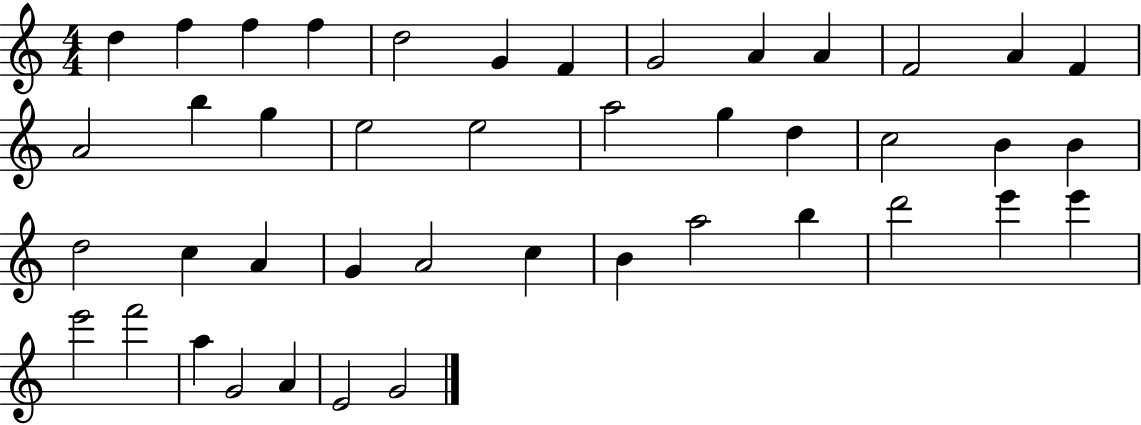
D5/q F5/q F5/q F5/q D5/h G4/q F4/q G4/h A4/q A4/q F4/h A4/q F4/q A4/h B5/q G5/q E5/h E5/h A5/h G5/q D5/q C5/h B4/q B4/q D5/h C5/q A4/q G4/q A4/h C5/q B4/q A5/h B5/q D6/h E6/q E6/q E6/h F6/h A5/q G4/h A4/q E4/h G4/h